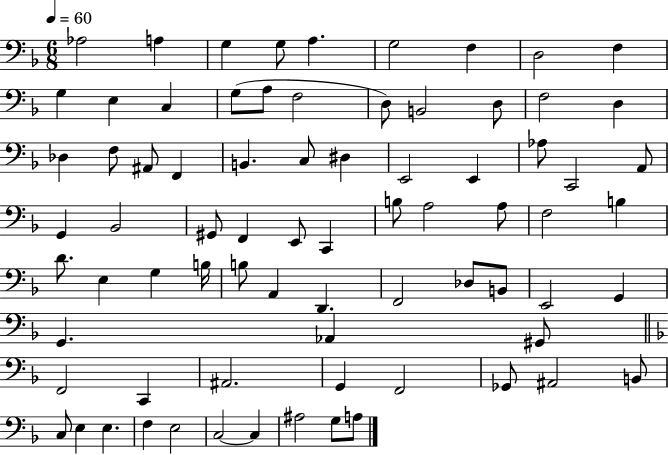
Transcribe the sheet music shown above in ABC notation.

X:1
T:
M:6/8
L:1/8
Q:1/4=60
K:F clef=bass
_A,4 =A,2 | G,2 G, A,3 | G,4 F,2 | D,4 F,2 |
G,2 E,2 C,2 | (G, A, F,4 | D,) =B,,4 D, | F,4 D,2 |
_D,2 F, ^A,, F,,2 | =B,,3 C, ^D,2 | E,,4 E,,2 | _A, C,,4 =A,, |
G,,2 B,,4 | ^G,, F,,2 E,, C,,2 | =B, A,4 A, | F,4 =B,2 |
D3/2 E,2 G,2 =B,/2 | =B, A,,2 D,,3 | F,,4 _D, =B,, | E,,4 G,,2 |
G,,3 _A,,2 ^G,, ||
K:F clef=bass
F,,4 C,,2 | ^A,,6 | G,,2 F,,4 | _G,, ^A,,4 =B,, |
C, E,2 E,3 | F,2 E,4 | C,4- C,2 | ^A,4 G, =A, |]